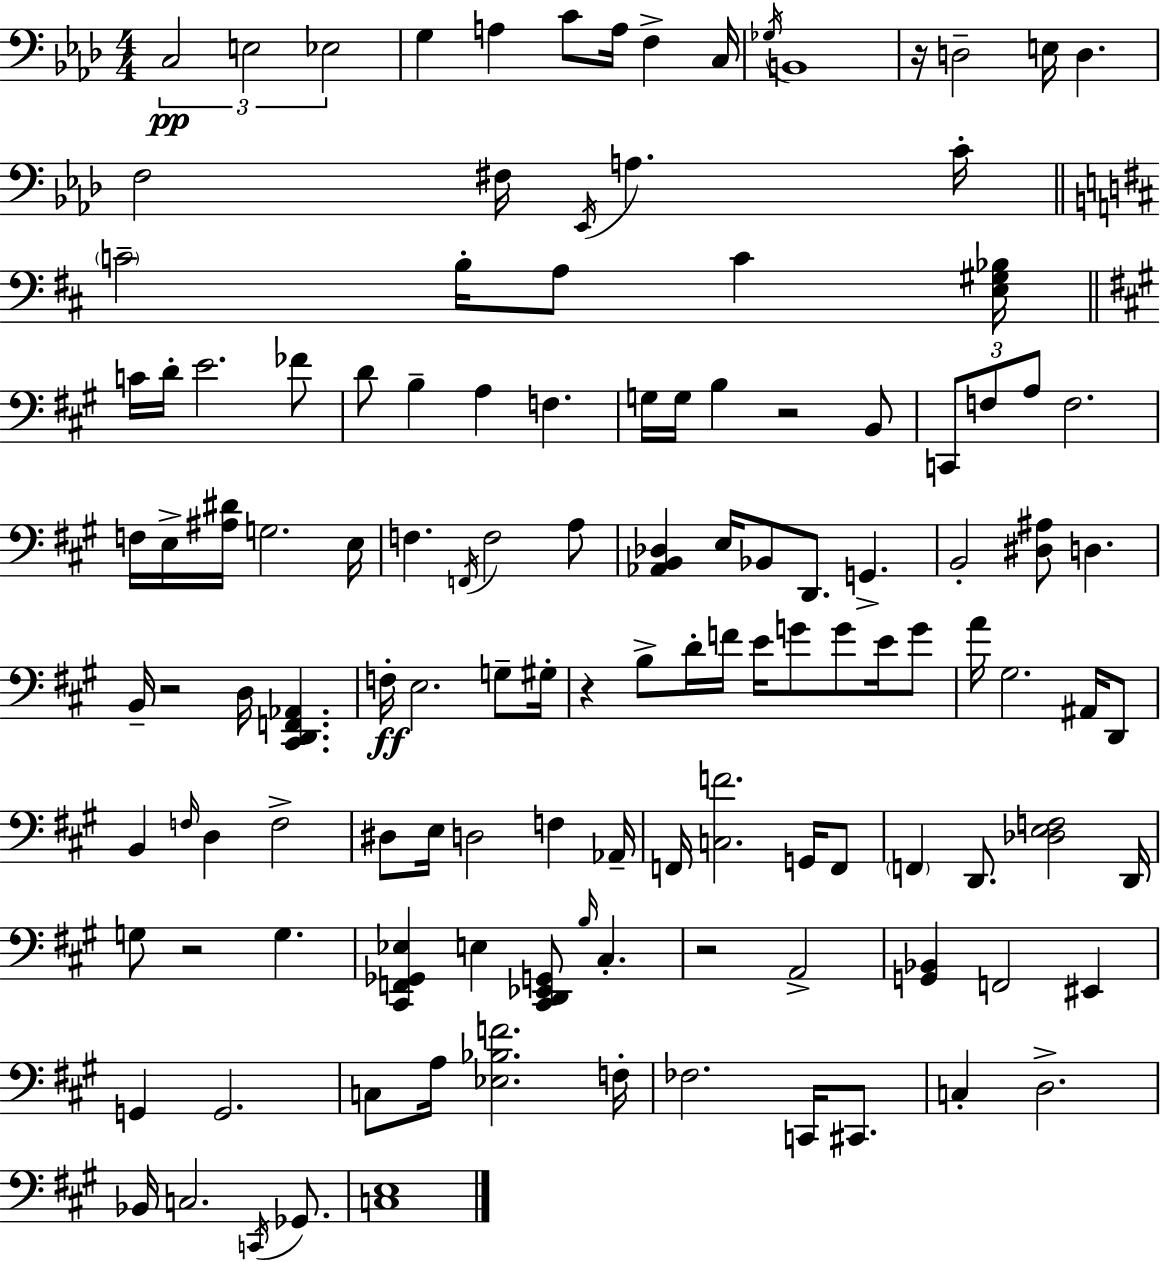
X:1
T:
M:4/4
L:1/8
K:Fm clef=bass
(3!pp!C,4 =E,4 _E,4 | G,2 =A,2 C =A,/2 !accent!F,2 C,/2 | {/_G,/2} =B,,8 | z/2 !tenuto!=D,4 =E,/2 =D,3 |
F,4 ^F,/2 {/E,,/2} =A,3 .C/2 ||
K:Bm clef=bass
!tenuto!=C4 .B,/2 A, =C2 [E,^G,_B,]/2 ||
K:A clef=bass
=C/2 .D/2 E6 _F | D !tenuto!B,2 A,2 =F,3 | =G,/2 =G,/2 B,2 z4 B,, | (3=C,, =F, A, =F,6 |
=F,/2 !accent!E,/2 [^A,^D]/2 =G,6 E,/2 | =F,3 {/=F,,/2} =F,4 A, | [_A,,B,,_D,]2 E,/2 _B,, =D,,3/2 !accent!=G,,3 | .B,,4 [^D,^A,] =D,3 |
!tenuto!B,,/2 z4 D,/2 [C,,D,,=F,,_A,,]3 | !ff!.=F,/2 E,6 !tenuto!=G, .^G,/2 | z2 !accent!B, .D/2 =F/2 E/2 =G =G E/2 =G | A/2 G,6 ^A,,/2 D,, |
B,,2 {=F,/2} D,2 !accent!=F,4 | ^D, E,/2 =D,4 =F,2 !tenuto!_A,,/2 | =F,,/2 [=C,=F]6 =G,,/2 =F,, | =F,,2 D,,3/2 [_D,E,=F,]4 =D,,/2 |
=G, z4 =G,3 | [C,,=F,,_G,,_E,]2 =E,2 [C,,D,,_E,,=G,,] {B,/2} .C,3 | z4 !accent!A,,4 | [=G,,_B,,]2 =F,,4 ^E,,2 |
=G,,2 =G,,6 | =C, A,/2 [_E,_B,=F]6 .=F,/2 | _F,6 =C,,/2 ^C,,3/2 | .=C,2 !accent!D,6 |
_B,,/2 =C,6 {/=C,,/2} _G,,3/2 | [=C,E,]8 |]